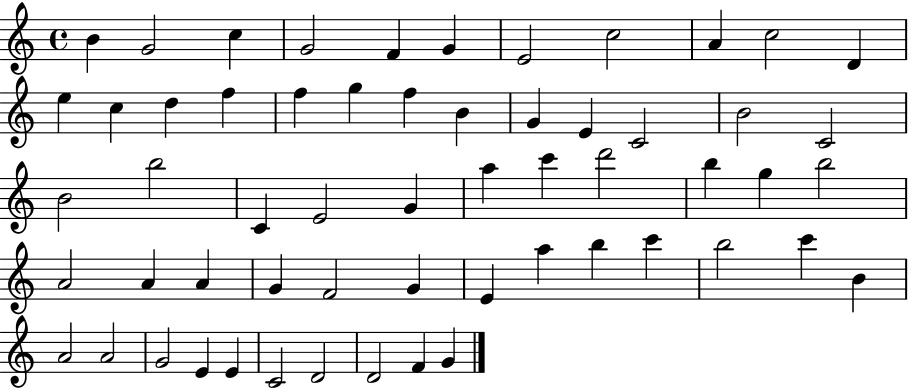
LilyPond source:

{
  \clef treble
  \time 4/4
  \defaultTimeSignature
  \key c \major
  b'4 g'2 c''4 | g'2 f'4 g'4 | e'2 c''2 | a'4 c''2 d'4 | \break e''4 c''4 d''4 f''4 | f''4 g''4 f''4 b'4 | g'4 e'4 c'2 | b'2 c'2 | \break b'2 b''2 | c'4 e'2 g'4 | a''4 c'''4 d'''2 | b''4 g''4 b''2 | \break a'2 a'4 a'4 | g'4 f'2 g'4 | e'4 a''4 b''4 c'''4 | b''2 c'''4 b'4 | \break a'2 a'2 | g'2 e'4 e'4 | c'2 d'2 | d'2 f'4 g'4 | \break \bar "|."
}